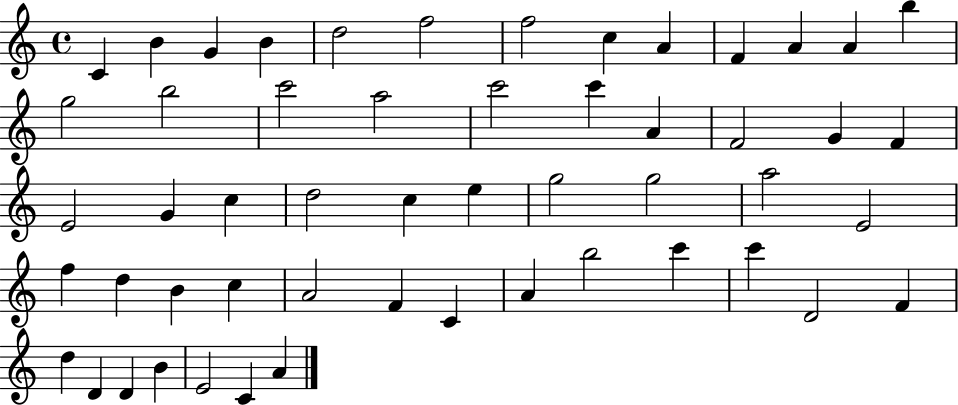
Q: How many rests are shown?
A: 0